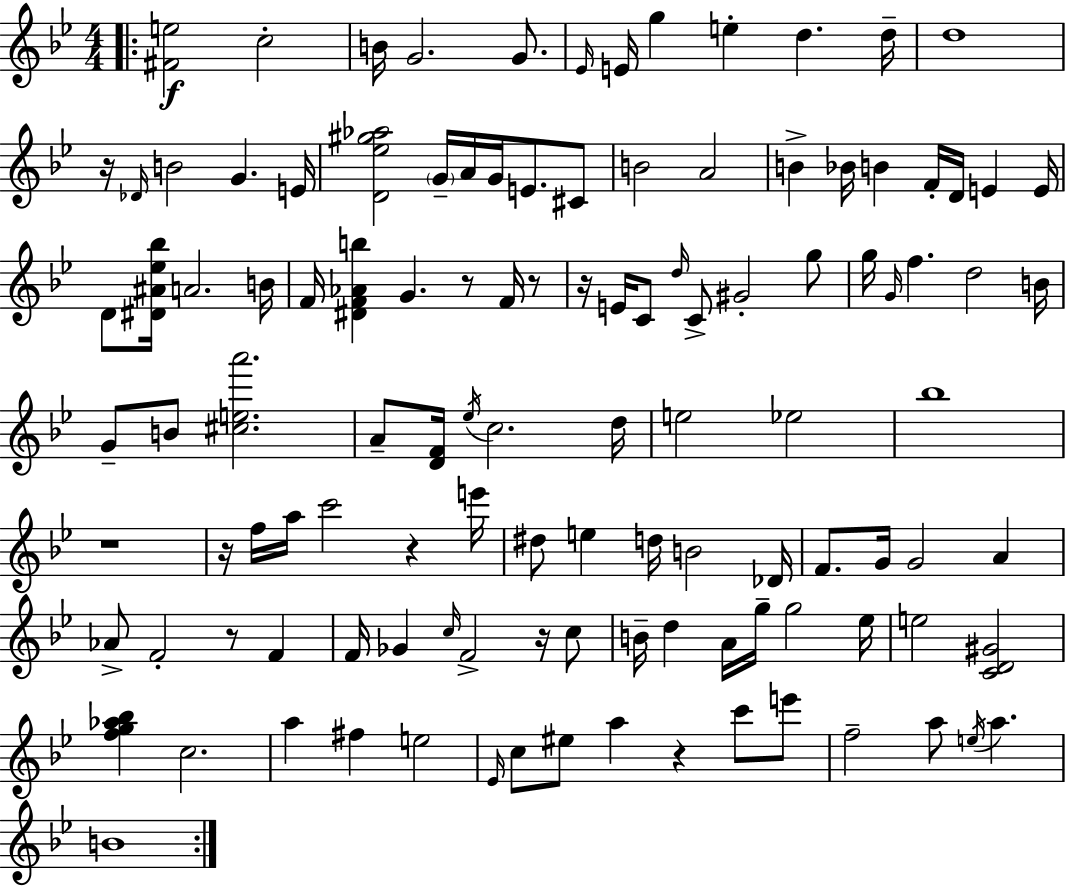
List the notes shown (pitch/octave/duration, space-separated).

[F#4,E5]/h C5/h B4/s G4/h. G4/e. {Eb4/s} E4/s G5/q E5/q D5/q. D5/s D5/w R/s {Db4/s} B4/h G4/q. E4/s [D4,Eb5,G#5,Ab5]/h G4/s A4/s G4/s E4/e. C#4/e B4/h A4/h B4/q Bb4/s B4/q F4/s D4/s E4/q E4/s D4/e [D#4,A#4,Eb5,Bb5]/s A4/h. B4/s F4/s [D#4,F4,Ab4,B5]/q G4/q. R/e F4/s R/e R/s E4/s C4/e {D5/s} C4/e G#4/h G5/e G5/s {G4/s} F5/q. D5/h B4/s G4/e B4/e [C#5,E5,A6]/h. A4/e [D4,F4]/s {Eb5/s} C5/h. D5/s E5/h Eb5/h Bb5/w R/w R/s F5/s A5/s C6/h R/q E6/s D#5/e E5/q D5/s B4/h Db4/s F4/e. G4/s G4/h A4/q Ab4/e F4/h R/e F4/q F4/s Gb4/q {C5/s} F4/h R/s C5/e B4/s D5/q A4/s G5/s G5/h Eb5/s E5/h [C4,D4,G#4]/h [F5,G5,Ab5,Bb5]/q C5/h. A5/q F#5/q E5/h {Eb4/s} C5/e E#5/e A5/q R/q C6/e E6/e F5/h A5/e {E5/s} A5/q. B4/w